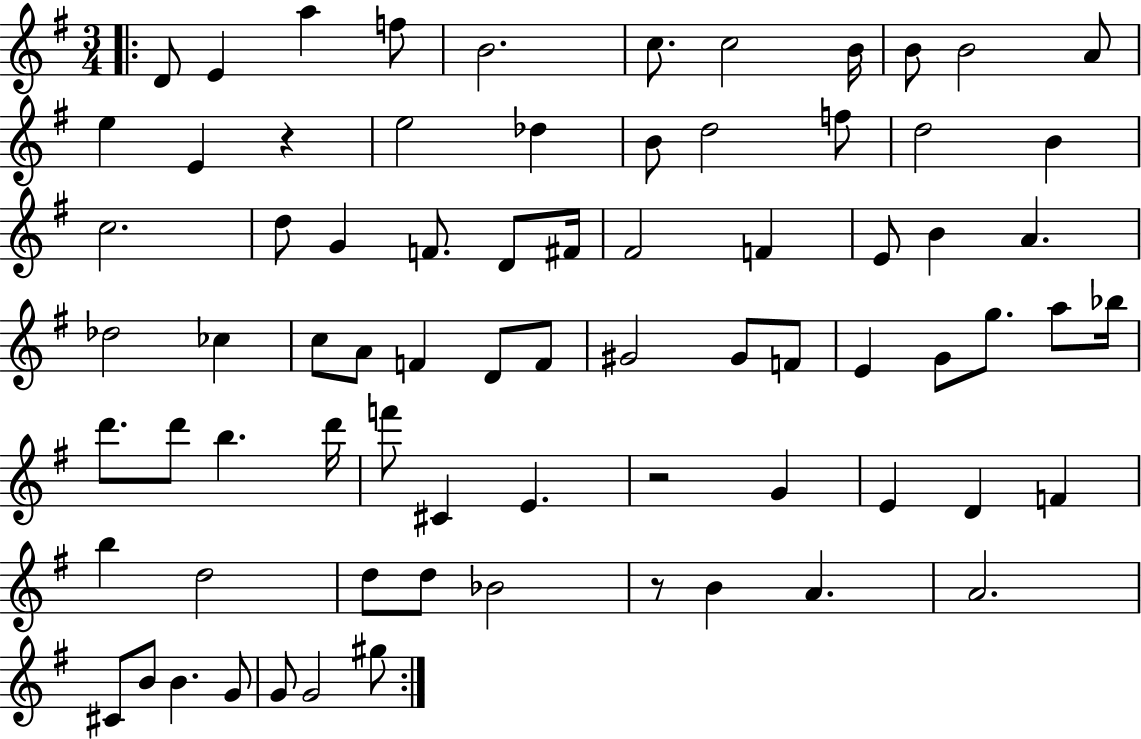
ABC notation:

X:1
T:
M:3/4
L:1/8
K:G
|: D E2 a2 =f | B6 | c3/2 c4 B/2 | B B4 A |
e2 E2 z2 | e4 _d2 | B d4 =f | d4 B2 |
c6 | d G2 =F3/2 D ^F/2 | F4 =F2 | E B2 A3 |
_d4 _c2 | c A =F2 D =F | ^G4 ^G =F | E2 G g3/2 a _b/2 |
d'3/2 d' b3 d'/2 | =f' ^C2 E3 | z4 G2 | E2 D2 =F2 |
b2 d4 | d d _B4 | z B2 A3 | A6 |
^C B B3 G | G G4 ^g :|